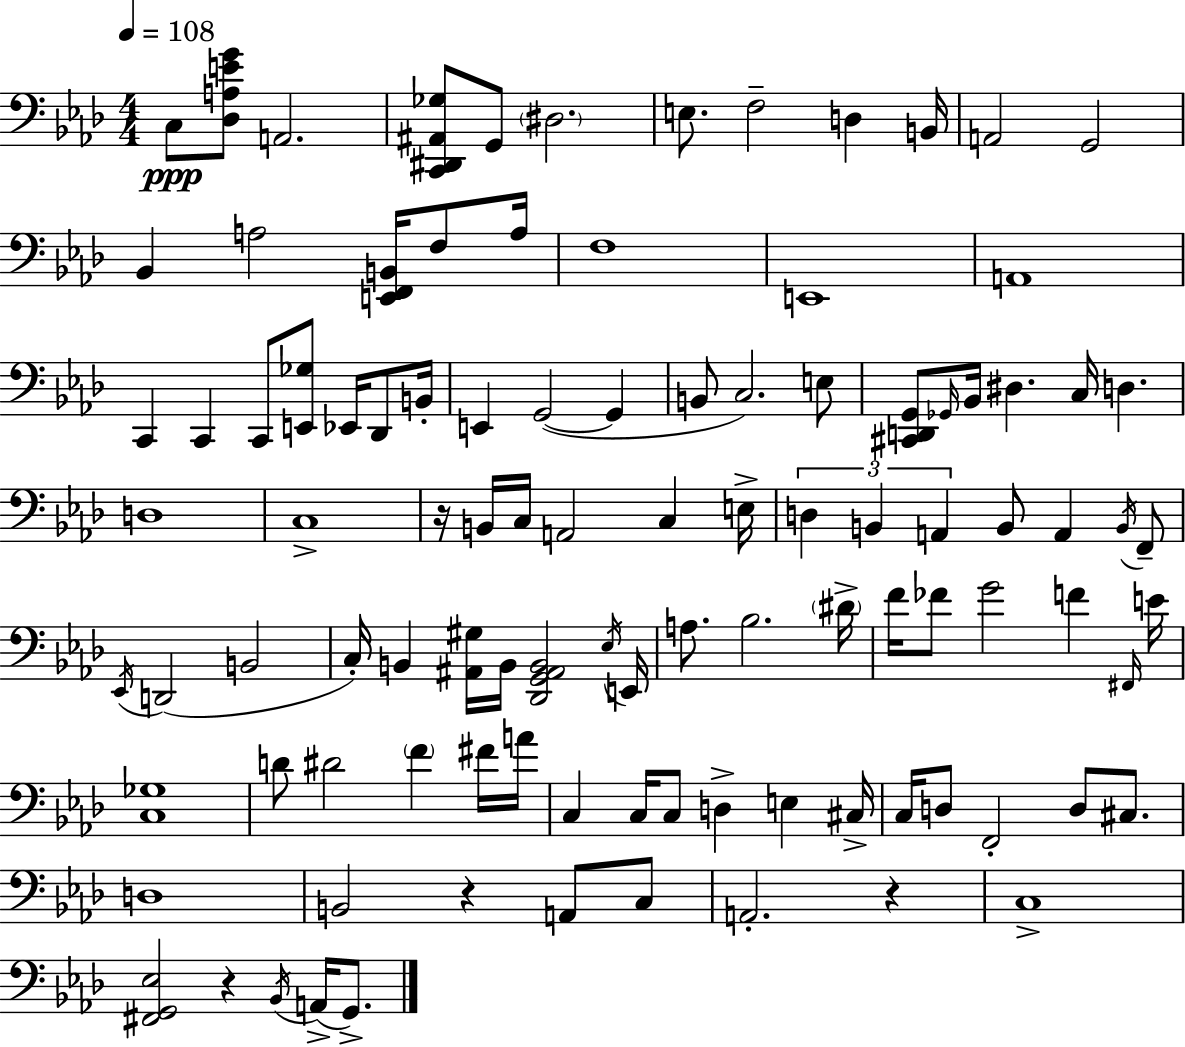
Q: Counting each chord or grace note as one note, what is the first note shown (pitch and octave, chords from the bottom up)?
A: C3